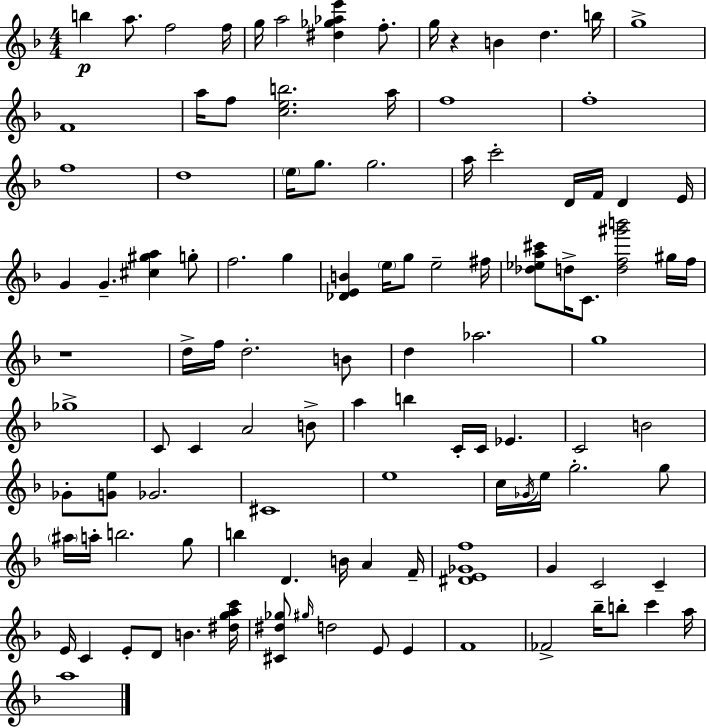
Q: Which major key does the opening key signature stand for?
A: F major